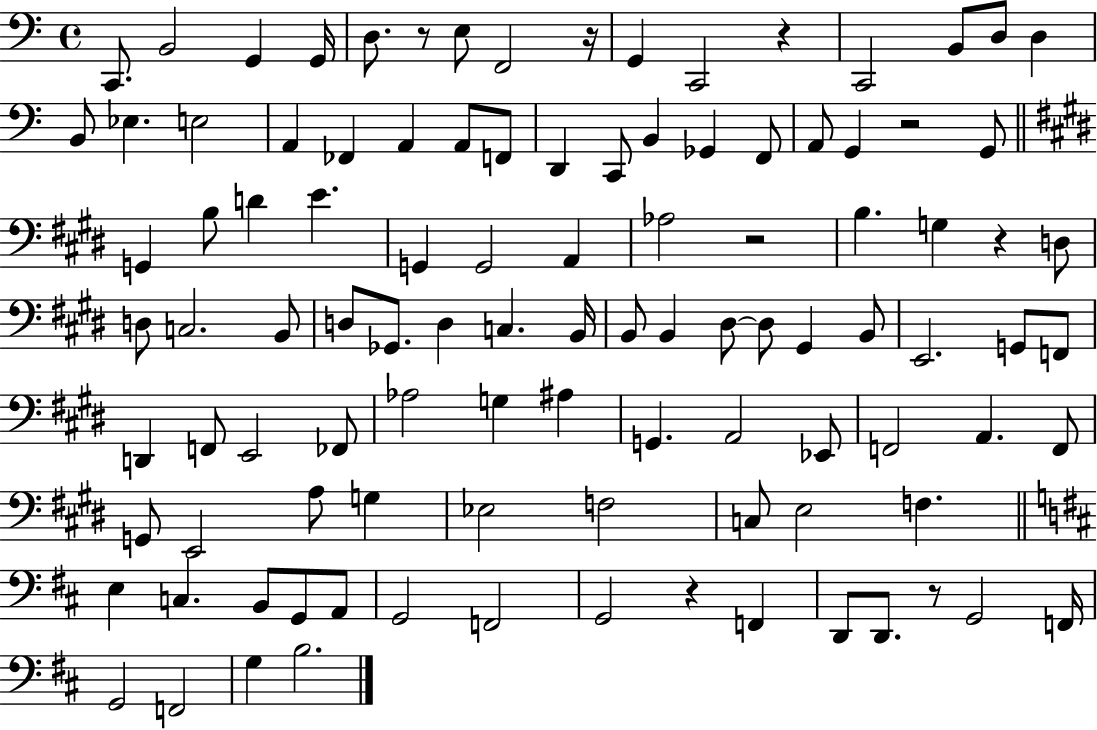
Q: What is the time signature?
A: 4/4